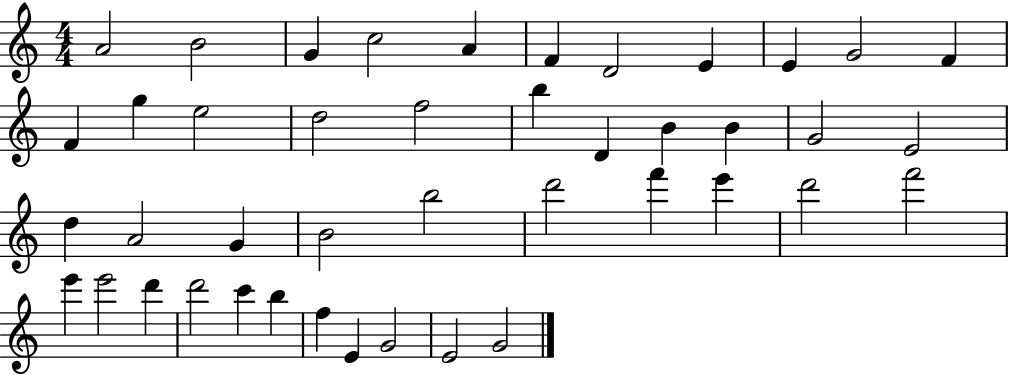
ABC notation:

X:1
T:
M:4/4
L:1/8
K:C
A4 B4 | G2 c4 A2 | F2 D4 E2 | E2 G4 F2 |
F2 g2 e4 | d4 f4 | b2 D2 B2 B2 | G4 E4 |
d2 A4 G2 | B4 b4 | d'4 f'2 e'2 | d'4 f'4 |
e'2 e'4 d'2 | d'4 c'2 b2 | f2 E2 G4 | E4 G4 |]